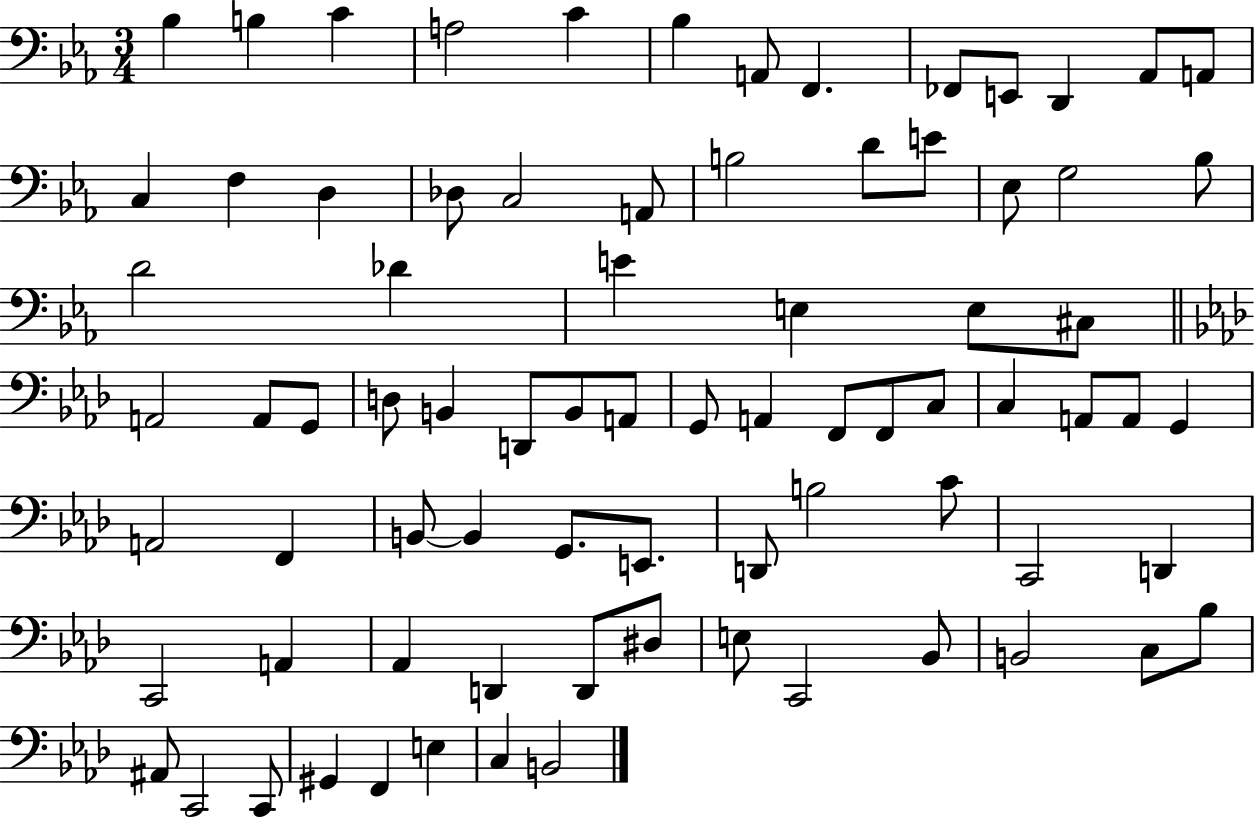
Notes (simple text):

Bb3/q B3/q C4/q A3/h C4/q Bb3/q A2/e F2/q. Fb2/e E2/e D2/q Ab2/e A2/e C3/q F3/q D3/q Db3/e C3/h A2/e B3/h D4/e E4/e Eb3/e G3/h Bb3/e D4/h Db4/q E4/q E3/q E3/e C#3/e A2/h A2/e G2/e D3/e B2/q D2/e B2/e A2/e G2/e A2/q F2/e F2/e C3/e C3/q A2/e A2/e G2/q A2/h F2/q B2/e B2/q G2/e. E2/e. D2/e B3/h C4/e C2/h D2/q C2/h A2/q Ab2/q D2/q D2/e D#3/e E3/e C2/h Bb2/e B2/h C3/e Bb3/e A#2/e C2/h C2/e G#2/q F2/q E3/q C3/q B2/h